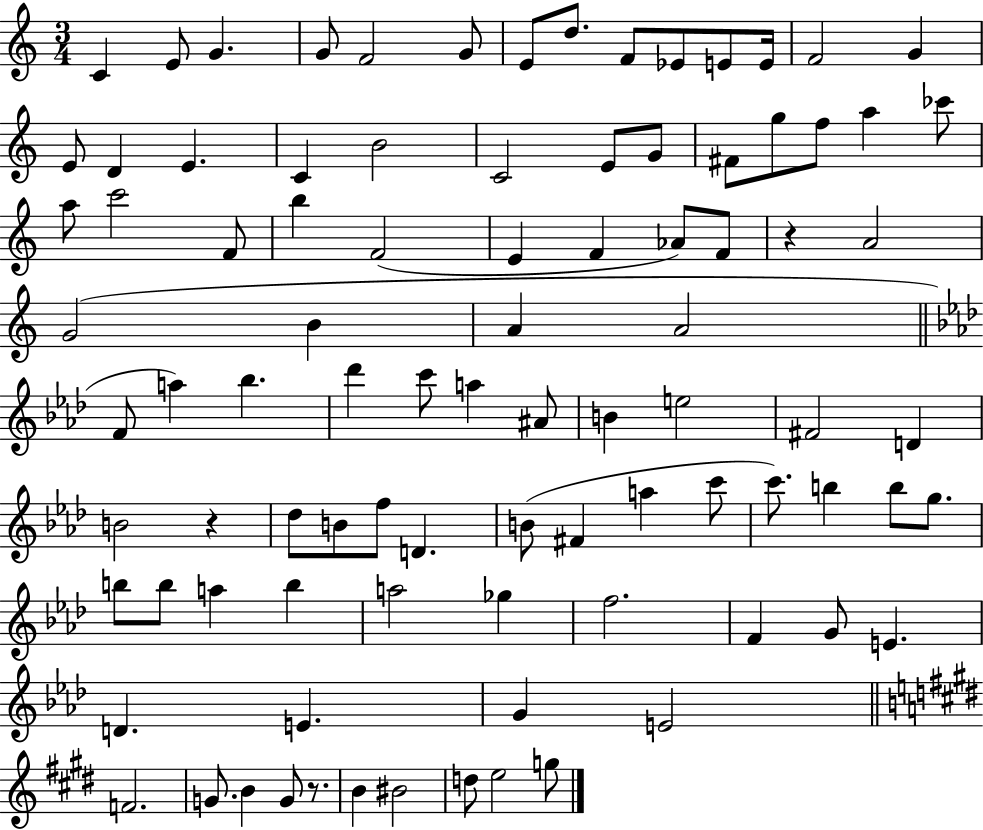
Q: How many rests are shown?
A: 3